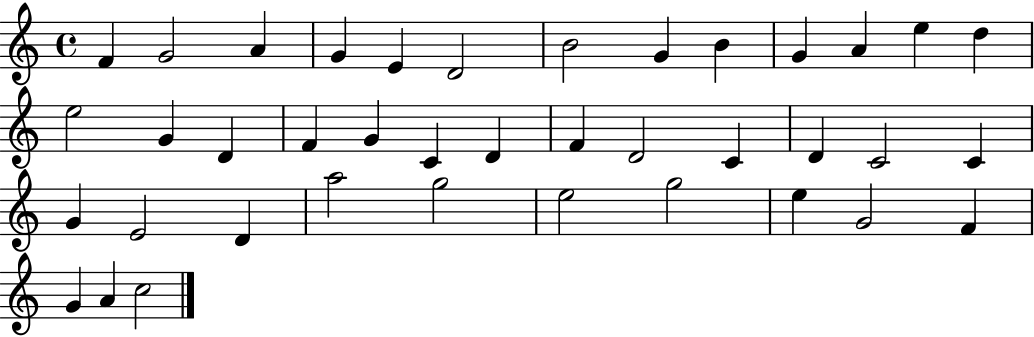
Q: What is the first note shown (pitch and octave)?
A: F4